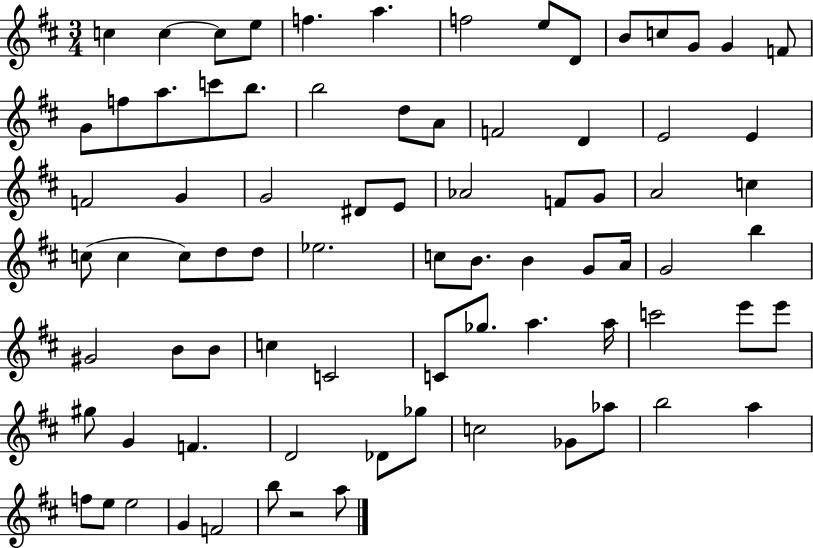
{
  \clef treble
  \numericTimeSignature
  \time 3/4
  \key d \major
  c''4 c''4~ c''8 e''8 | f''4. a''4. | f''2 e''8 d'8 | b'8 c''8 g'8 g'4 f'8 | \break g'8 f''8 a''8. c'''8 b''8. | b''2 d''8 a'8 | f'2 d'4 | e'2 e'4 | \break f'2 g'4 | g'2 dis'8 e'8 | aes'2 f'8 g'8 | a'2 c''4 | \break c''8( c''4 c''8) d''8 d''8 | ees''2. | c''8 b'8. b'4 g'8 a'16 | g'2 b''4 | \break gis'2 b'8 b'8 | c''4 c'2 | c'8 ges''8. a''4. a''16 | c'''2 e'''8 e'''8 | \break gis''8 g'4 f'4. | d'2 des'8 ges''8 | c''2 ges'8 aes''8 | b''2 a''4 | \break f''8 e''8 e''2 | g'4 f'2 | b''8 r2 a''8 | \bar "|."
}